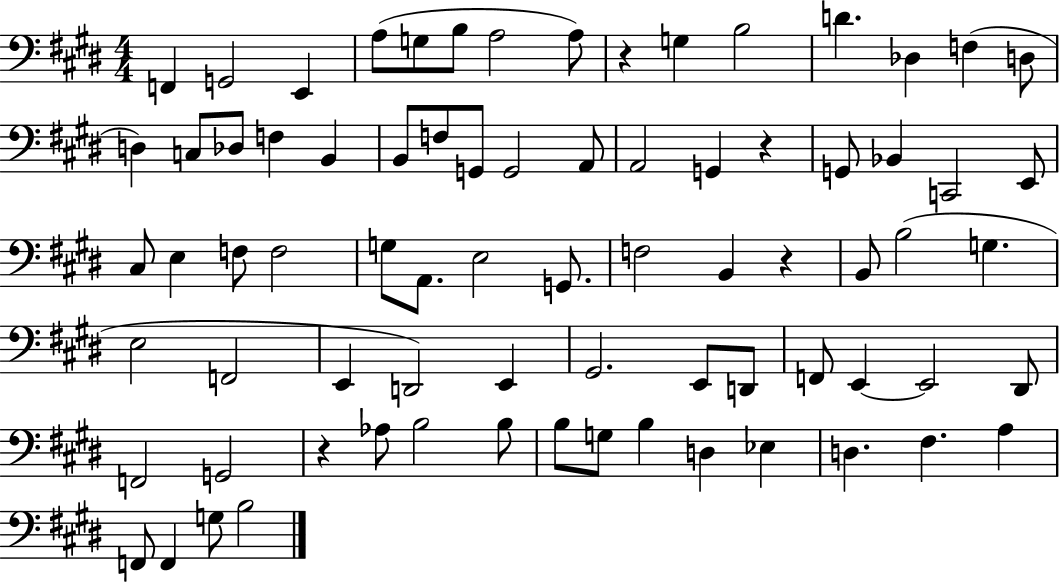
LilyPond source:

{
  \clef bass
  \numericTimeSignature
  \time 4/4
  \key e \major
  f,4 g,2 e,4 | a8( g8 b8 a2 a8) | r4 g4 b2 | d'4. des4 f4( d8 | \break d4) c8 des8 f4 b,4 | b,8 f8 g,8 g,2 a,8 | a,2 g,4 r4 | g,8 bes,4 c,2 e,8 | \break cis8 e4 f8 f2 | g8 a,8. e2 g,8. | f2 b,4 r4 | b,8 b2( g4. | \break e2 f,2 | e,4 d,2) e,4 | gis,2. e,8 d,8 | f,8 e,4~ e,2 dis,8 | \break f,2 g,2 | r4 aes8 b2 b8 | b8 g8 b4 d4 ees4 | d4. fis4. a4 | \break f,8 f,4 g8 b2 | \bar "|."
}